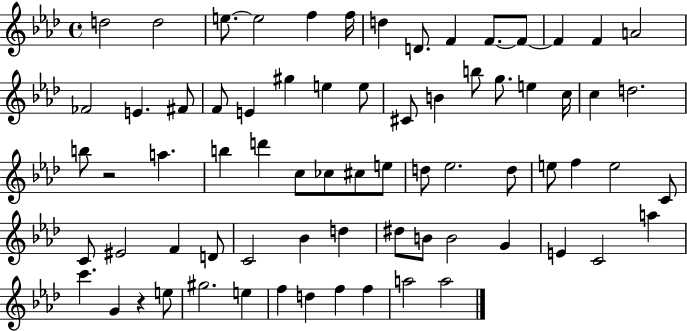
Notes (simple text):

D5/h D5/h E5/e. E5/h F5/q F5/s D5/q D4/e. F4/q F4/e. F4/e F4/q F4/q A4/h Fb4/h E4/q. F#4/e F4/e E4/q G#5/q E5/q E5/e C#4/e B4/q B5/e G5/e. E5/q C5/s C5/q D5/h. B5/e R/h A5/q. B5/q D6/q C5/e Cb5/e C#5/e E5/e D5/e Eb5/h. D5/e E5/e F5/q E5/h C4/e C4/e E#4/h F4/q D4/e C4/h Bb4/q D5/q D#5/e B4/e B4/h G4/q E4/q C4/h A5/q C6/q. G4/q R/q E5/e G#5/h. E5/q F5/q D5/q F5/q F5/q A5/h A5/h